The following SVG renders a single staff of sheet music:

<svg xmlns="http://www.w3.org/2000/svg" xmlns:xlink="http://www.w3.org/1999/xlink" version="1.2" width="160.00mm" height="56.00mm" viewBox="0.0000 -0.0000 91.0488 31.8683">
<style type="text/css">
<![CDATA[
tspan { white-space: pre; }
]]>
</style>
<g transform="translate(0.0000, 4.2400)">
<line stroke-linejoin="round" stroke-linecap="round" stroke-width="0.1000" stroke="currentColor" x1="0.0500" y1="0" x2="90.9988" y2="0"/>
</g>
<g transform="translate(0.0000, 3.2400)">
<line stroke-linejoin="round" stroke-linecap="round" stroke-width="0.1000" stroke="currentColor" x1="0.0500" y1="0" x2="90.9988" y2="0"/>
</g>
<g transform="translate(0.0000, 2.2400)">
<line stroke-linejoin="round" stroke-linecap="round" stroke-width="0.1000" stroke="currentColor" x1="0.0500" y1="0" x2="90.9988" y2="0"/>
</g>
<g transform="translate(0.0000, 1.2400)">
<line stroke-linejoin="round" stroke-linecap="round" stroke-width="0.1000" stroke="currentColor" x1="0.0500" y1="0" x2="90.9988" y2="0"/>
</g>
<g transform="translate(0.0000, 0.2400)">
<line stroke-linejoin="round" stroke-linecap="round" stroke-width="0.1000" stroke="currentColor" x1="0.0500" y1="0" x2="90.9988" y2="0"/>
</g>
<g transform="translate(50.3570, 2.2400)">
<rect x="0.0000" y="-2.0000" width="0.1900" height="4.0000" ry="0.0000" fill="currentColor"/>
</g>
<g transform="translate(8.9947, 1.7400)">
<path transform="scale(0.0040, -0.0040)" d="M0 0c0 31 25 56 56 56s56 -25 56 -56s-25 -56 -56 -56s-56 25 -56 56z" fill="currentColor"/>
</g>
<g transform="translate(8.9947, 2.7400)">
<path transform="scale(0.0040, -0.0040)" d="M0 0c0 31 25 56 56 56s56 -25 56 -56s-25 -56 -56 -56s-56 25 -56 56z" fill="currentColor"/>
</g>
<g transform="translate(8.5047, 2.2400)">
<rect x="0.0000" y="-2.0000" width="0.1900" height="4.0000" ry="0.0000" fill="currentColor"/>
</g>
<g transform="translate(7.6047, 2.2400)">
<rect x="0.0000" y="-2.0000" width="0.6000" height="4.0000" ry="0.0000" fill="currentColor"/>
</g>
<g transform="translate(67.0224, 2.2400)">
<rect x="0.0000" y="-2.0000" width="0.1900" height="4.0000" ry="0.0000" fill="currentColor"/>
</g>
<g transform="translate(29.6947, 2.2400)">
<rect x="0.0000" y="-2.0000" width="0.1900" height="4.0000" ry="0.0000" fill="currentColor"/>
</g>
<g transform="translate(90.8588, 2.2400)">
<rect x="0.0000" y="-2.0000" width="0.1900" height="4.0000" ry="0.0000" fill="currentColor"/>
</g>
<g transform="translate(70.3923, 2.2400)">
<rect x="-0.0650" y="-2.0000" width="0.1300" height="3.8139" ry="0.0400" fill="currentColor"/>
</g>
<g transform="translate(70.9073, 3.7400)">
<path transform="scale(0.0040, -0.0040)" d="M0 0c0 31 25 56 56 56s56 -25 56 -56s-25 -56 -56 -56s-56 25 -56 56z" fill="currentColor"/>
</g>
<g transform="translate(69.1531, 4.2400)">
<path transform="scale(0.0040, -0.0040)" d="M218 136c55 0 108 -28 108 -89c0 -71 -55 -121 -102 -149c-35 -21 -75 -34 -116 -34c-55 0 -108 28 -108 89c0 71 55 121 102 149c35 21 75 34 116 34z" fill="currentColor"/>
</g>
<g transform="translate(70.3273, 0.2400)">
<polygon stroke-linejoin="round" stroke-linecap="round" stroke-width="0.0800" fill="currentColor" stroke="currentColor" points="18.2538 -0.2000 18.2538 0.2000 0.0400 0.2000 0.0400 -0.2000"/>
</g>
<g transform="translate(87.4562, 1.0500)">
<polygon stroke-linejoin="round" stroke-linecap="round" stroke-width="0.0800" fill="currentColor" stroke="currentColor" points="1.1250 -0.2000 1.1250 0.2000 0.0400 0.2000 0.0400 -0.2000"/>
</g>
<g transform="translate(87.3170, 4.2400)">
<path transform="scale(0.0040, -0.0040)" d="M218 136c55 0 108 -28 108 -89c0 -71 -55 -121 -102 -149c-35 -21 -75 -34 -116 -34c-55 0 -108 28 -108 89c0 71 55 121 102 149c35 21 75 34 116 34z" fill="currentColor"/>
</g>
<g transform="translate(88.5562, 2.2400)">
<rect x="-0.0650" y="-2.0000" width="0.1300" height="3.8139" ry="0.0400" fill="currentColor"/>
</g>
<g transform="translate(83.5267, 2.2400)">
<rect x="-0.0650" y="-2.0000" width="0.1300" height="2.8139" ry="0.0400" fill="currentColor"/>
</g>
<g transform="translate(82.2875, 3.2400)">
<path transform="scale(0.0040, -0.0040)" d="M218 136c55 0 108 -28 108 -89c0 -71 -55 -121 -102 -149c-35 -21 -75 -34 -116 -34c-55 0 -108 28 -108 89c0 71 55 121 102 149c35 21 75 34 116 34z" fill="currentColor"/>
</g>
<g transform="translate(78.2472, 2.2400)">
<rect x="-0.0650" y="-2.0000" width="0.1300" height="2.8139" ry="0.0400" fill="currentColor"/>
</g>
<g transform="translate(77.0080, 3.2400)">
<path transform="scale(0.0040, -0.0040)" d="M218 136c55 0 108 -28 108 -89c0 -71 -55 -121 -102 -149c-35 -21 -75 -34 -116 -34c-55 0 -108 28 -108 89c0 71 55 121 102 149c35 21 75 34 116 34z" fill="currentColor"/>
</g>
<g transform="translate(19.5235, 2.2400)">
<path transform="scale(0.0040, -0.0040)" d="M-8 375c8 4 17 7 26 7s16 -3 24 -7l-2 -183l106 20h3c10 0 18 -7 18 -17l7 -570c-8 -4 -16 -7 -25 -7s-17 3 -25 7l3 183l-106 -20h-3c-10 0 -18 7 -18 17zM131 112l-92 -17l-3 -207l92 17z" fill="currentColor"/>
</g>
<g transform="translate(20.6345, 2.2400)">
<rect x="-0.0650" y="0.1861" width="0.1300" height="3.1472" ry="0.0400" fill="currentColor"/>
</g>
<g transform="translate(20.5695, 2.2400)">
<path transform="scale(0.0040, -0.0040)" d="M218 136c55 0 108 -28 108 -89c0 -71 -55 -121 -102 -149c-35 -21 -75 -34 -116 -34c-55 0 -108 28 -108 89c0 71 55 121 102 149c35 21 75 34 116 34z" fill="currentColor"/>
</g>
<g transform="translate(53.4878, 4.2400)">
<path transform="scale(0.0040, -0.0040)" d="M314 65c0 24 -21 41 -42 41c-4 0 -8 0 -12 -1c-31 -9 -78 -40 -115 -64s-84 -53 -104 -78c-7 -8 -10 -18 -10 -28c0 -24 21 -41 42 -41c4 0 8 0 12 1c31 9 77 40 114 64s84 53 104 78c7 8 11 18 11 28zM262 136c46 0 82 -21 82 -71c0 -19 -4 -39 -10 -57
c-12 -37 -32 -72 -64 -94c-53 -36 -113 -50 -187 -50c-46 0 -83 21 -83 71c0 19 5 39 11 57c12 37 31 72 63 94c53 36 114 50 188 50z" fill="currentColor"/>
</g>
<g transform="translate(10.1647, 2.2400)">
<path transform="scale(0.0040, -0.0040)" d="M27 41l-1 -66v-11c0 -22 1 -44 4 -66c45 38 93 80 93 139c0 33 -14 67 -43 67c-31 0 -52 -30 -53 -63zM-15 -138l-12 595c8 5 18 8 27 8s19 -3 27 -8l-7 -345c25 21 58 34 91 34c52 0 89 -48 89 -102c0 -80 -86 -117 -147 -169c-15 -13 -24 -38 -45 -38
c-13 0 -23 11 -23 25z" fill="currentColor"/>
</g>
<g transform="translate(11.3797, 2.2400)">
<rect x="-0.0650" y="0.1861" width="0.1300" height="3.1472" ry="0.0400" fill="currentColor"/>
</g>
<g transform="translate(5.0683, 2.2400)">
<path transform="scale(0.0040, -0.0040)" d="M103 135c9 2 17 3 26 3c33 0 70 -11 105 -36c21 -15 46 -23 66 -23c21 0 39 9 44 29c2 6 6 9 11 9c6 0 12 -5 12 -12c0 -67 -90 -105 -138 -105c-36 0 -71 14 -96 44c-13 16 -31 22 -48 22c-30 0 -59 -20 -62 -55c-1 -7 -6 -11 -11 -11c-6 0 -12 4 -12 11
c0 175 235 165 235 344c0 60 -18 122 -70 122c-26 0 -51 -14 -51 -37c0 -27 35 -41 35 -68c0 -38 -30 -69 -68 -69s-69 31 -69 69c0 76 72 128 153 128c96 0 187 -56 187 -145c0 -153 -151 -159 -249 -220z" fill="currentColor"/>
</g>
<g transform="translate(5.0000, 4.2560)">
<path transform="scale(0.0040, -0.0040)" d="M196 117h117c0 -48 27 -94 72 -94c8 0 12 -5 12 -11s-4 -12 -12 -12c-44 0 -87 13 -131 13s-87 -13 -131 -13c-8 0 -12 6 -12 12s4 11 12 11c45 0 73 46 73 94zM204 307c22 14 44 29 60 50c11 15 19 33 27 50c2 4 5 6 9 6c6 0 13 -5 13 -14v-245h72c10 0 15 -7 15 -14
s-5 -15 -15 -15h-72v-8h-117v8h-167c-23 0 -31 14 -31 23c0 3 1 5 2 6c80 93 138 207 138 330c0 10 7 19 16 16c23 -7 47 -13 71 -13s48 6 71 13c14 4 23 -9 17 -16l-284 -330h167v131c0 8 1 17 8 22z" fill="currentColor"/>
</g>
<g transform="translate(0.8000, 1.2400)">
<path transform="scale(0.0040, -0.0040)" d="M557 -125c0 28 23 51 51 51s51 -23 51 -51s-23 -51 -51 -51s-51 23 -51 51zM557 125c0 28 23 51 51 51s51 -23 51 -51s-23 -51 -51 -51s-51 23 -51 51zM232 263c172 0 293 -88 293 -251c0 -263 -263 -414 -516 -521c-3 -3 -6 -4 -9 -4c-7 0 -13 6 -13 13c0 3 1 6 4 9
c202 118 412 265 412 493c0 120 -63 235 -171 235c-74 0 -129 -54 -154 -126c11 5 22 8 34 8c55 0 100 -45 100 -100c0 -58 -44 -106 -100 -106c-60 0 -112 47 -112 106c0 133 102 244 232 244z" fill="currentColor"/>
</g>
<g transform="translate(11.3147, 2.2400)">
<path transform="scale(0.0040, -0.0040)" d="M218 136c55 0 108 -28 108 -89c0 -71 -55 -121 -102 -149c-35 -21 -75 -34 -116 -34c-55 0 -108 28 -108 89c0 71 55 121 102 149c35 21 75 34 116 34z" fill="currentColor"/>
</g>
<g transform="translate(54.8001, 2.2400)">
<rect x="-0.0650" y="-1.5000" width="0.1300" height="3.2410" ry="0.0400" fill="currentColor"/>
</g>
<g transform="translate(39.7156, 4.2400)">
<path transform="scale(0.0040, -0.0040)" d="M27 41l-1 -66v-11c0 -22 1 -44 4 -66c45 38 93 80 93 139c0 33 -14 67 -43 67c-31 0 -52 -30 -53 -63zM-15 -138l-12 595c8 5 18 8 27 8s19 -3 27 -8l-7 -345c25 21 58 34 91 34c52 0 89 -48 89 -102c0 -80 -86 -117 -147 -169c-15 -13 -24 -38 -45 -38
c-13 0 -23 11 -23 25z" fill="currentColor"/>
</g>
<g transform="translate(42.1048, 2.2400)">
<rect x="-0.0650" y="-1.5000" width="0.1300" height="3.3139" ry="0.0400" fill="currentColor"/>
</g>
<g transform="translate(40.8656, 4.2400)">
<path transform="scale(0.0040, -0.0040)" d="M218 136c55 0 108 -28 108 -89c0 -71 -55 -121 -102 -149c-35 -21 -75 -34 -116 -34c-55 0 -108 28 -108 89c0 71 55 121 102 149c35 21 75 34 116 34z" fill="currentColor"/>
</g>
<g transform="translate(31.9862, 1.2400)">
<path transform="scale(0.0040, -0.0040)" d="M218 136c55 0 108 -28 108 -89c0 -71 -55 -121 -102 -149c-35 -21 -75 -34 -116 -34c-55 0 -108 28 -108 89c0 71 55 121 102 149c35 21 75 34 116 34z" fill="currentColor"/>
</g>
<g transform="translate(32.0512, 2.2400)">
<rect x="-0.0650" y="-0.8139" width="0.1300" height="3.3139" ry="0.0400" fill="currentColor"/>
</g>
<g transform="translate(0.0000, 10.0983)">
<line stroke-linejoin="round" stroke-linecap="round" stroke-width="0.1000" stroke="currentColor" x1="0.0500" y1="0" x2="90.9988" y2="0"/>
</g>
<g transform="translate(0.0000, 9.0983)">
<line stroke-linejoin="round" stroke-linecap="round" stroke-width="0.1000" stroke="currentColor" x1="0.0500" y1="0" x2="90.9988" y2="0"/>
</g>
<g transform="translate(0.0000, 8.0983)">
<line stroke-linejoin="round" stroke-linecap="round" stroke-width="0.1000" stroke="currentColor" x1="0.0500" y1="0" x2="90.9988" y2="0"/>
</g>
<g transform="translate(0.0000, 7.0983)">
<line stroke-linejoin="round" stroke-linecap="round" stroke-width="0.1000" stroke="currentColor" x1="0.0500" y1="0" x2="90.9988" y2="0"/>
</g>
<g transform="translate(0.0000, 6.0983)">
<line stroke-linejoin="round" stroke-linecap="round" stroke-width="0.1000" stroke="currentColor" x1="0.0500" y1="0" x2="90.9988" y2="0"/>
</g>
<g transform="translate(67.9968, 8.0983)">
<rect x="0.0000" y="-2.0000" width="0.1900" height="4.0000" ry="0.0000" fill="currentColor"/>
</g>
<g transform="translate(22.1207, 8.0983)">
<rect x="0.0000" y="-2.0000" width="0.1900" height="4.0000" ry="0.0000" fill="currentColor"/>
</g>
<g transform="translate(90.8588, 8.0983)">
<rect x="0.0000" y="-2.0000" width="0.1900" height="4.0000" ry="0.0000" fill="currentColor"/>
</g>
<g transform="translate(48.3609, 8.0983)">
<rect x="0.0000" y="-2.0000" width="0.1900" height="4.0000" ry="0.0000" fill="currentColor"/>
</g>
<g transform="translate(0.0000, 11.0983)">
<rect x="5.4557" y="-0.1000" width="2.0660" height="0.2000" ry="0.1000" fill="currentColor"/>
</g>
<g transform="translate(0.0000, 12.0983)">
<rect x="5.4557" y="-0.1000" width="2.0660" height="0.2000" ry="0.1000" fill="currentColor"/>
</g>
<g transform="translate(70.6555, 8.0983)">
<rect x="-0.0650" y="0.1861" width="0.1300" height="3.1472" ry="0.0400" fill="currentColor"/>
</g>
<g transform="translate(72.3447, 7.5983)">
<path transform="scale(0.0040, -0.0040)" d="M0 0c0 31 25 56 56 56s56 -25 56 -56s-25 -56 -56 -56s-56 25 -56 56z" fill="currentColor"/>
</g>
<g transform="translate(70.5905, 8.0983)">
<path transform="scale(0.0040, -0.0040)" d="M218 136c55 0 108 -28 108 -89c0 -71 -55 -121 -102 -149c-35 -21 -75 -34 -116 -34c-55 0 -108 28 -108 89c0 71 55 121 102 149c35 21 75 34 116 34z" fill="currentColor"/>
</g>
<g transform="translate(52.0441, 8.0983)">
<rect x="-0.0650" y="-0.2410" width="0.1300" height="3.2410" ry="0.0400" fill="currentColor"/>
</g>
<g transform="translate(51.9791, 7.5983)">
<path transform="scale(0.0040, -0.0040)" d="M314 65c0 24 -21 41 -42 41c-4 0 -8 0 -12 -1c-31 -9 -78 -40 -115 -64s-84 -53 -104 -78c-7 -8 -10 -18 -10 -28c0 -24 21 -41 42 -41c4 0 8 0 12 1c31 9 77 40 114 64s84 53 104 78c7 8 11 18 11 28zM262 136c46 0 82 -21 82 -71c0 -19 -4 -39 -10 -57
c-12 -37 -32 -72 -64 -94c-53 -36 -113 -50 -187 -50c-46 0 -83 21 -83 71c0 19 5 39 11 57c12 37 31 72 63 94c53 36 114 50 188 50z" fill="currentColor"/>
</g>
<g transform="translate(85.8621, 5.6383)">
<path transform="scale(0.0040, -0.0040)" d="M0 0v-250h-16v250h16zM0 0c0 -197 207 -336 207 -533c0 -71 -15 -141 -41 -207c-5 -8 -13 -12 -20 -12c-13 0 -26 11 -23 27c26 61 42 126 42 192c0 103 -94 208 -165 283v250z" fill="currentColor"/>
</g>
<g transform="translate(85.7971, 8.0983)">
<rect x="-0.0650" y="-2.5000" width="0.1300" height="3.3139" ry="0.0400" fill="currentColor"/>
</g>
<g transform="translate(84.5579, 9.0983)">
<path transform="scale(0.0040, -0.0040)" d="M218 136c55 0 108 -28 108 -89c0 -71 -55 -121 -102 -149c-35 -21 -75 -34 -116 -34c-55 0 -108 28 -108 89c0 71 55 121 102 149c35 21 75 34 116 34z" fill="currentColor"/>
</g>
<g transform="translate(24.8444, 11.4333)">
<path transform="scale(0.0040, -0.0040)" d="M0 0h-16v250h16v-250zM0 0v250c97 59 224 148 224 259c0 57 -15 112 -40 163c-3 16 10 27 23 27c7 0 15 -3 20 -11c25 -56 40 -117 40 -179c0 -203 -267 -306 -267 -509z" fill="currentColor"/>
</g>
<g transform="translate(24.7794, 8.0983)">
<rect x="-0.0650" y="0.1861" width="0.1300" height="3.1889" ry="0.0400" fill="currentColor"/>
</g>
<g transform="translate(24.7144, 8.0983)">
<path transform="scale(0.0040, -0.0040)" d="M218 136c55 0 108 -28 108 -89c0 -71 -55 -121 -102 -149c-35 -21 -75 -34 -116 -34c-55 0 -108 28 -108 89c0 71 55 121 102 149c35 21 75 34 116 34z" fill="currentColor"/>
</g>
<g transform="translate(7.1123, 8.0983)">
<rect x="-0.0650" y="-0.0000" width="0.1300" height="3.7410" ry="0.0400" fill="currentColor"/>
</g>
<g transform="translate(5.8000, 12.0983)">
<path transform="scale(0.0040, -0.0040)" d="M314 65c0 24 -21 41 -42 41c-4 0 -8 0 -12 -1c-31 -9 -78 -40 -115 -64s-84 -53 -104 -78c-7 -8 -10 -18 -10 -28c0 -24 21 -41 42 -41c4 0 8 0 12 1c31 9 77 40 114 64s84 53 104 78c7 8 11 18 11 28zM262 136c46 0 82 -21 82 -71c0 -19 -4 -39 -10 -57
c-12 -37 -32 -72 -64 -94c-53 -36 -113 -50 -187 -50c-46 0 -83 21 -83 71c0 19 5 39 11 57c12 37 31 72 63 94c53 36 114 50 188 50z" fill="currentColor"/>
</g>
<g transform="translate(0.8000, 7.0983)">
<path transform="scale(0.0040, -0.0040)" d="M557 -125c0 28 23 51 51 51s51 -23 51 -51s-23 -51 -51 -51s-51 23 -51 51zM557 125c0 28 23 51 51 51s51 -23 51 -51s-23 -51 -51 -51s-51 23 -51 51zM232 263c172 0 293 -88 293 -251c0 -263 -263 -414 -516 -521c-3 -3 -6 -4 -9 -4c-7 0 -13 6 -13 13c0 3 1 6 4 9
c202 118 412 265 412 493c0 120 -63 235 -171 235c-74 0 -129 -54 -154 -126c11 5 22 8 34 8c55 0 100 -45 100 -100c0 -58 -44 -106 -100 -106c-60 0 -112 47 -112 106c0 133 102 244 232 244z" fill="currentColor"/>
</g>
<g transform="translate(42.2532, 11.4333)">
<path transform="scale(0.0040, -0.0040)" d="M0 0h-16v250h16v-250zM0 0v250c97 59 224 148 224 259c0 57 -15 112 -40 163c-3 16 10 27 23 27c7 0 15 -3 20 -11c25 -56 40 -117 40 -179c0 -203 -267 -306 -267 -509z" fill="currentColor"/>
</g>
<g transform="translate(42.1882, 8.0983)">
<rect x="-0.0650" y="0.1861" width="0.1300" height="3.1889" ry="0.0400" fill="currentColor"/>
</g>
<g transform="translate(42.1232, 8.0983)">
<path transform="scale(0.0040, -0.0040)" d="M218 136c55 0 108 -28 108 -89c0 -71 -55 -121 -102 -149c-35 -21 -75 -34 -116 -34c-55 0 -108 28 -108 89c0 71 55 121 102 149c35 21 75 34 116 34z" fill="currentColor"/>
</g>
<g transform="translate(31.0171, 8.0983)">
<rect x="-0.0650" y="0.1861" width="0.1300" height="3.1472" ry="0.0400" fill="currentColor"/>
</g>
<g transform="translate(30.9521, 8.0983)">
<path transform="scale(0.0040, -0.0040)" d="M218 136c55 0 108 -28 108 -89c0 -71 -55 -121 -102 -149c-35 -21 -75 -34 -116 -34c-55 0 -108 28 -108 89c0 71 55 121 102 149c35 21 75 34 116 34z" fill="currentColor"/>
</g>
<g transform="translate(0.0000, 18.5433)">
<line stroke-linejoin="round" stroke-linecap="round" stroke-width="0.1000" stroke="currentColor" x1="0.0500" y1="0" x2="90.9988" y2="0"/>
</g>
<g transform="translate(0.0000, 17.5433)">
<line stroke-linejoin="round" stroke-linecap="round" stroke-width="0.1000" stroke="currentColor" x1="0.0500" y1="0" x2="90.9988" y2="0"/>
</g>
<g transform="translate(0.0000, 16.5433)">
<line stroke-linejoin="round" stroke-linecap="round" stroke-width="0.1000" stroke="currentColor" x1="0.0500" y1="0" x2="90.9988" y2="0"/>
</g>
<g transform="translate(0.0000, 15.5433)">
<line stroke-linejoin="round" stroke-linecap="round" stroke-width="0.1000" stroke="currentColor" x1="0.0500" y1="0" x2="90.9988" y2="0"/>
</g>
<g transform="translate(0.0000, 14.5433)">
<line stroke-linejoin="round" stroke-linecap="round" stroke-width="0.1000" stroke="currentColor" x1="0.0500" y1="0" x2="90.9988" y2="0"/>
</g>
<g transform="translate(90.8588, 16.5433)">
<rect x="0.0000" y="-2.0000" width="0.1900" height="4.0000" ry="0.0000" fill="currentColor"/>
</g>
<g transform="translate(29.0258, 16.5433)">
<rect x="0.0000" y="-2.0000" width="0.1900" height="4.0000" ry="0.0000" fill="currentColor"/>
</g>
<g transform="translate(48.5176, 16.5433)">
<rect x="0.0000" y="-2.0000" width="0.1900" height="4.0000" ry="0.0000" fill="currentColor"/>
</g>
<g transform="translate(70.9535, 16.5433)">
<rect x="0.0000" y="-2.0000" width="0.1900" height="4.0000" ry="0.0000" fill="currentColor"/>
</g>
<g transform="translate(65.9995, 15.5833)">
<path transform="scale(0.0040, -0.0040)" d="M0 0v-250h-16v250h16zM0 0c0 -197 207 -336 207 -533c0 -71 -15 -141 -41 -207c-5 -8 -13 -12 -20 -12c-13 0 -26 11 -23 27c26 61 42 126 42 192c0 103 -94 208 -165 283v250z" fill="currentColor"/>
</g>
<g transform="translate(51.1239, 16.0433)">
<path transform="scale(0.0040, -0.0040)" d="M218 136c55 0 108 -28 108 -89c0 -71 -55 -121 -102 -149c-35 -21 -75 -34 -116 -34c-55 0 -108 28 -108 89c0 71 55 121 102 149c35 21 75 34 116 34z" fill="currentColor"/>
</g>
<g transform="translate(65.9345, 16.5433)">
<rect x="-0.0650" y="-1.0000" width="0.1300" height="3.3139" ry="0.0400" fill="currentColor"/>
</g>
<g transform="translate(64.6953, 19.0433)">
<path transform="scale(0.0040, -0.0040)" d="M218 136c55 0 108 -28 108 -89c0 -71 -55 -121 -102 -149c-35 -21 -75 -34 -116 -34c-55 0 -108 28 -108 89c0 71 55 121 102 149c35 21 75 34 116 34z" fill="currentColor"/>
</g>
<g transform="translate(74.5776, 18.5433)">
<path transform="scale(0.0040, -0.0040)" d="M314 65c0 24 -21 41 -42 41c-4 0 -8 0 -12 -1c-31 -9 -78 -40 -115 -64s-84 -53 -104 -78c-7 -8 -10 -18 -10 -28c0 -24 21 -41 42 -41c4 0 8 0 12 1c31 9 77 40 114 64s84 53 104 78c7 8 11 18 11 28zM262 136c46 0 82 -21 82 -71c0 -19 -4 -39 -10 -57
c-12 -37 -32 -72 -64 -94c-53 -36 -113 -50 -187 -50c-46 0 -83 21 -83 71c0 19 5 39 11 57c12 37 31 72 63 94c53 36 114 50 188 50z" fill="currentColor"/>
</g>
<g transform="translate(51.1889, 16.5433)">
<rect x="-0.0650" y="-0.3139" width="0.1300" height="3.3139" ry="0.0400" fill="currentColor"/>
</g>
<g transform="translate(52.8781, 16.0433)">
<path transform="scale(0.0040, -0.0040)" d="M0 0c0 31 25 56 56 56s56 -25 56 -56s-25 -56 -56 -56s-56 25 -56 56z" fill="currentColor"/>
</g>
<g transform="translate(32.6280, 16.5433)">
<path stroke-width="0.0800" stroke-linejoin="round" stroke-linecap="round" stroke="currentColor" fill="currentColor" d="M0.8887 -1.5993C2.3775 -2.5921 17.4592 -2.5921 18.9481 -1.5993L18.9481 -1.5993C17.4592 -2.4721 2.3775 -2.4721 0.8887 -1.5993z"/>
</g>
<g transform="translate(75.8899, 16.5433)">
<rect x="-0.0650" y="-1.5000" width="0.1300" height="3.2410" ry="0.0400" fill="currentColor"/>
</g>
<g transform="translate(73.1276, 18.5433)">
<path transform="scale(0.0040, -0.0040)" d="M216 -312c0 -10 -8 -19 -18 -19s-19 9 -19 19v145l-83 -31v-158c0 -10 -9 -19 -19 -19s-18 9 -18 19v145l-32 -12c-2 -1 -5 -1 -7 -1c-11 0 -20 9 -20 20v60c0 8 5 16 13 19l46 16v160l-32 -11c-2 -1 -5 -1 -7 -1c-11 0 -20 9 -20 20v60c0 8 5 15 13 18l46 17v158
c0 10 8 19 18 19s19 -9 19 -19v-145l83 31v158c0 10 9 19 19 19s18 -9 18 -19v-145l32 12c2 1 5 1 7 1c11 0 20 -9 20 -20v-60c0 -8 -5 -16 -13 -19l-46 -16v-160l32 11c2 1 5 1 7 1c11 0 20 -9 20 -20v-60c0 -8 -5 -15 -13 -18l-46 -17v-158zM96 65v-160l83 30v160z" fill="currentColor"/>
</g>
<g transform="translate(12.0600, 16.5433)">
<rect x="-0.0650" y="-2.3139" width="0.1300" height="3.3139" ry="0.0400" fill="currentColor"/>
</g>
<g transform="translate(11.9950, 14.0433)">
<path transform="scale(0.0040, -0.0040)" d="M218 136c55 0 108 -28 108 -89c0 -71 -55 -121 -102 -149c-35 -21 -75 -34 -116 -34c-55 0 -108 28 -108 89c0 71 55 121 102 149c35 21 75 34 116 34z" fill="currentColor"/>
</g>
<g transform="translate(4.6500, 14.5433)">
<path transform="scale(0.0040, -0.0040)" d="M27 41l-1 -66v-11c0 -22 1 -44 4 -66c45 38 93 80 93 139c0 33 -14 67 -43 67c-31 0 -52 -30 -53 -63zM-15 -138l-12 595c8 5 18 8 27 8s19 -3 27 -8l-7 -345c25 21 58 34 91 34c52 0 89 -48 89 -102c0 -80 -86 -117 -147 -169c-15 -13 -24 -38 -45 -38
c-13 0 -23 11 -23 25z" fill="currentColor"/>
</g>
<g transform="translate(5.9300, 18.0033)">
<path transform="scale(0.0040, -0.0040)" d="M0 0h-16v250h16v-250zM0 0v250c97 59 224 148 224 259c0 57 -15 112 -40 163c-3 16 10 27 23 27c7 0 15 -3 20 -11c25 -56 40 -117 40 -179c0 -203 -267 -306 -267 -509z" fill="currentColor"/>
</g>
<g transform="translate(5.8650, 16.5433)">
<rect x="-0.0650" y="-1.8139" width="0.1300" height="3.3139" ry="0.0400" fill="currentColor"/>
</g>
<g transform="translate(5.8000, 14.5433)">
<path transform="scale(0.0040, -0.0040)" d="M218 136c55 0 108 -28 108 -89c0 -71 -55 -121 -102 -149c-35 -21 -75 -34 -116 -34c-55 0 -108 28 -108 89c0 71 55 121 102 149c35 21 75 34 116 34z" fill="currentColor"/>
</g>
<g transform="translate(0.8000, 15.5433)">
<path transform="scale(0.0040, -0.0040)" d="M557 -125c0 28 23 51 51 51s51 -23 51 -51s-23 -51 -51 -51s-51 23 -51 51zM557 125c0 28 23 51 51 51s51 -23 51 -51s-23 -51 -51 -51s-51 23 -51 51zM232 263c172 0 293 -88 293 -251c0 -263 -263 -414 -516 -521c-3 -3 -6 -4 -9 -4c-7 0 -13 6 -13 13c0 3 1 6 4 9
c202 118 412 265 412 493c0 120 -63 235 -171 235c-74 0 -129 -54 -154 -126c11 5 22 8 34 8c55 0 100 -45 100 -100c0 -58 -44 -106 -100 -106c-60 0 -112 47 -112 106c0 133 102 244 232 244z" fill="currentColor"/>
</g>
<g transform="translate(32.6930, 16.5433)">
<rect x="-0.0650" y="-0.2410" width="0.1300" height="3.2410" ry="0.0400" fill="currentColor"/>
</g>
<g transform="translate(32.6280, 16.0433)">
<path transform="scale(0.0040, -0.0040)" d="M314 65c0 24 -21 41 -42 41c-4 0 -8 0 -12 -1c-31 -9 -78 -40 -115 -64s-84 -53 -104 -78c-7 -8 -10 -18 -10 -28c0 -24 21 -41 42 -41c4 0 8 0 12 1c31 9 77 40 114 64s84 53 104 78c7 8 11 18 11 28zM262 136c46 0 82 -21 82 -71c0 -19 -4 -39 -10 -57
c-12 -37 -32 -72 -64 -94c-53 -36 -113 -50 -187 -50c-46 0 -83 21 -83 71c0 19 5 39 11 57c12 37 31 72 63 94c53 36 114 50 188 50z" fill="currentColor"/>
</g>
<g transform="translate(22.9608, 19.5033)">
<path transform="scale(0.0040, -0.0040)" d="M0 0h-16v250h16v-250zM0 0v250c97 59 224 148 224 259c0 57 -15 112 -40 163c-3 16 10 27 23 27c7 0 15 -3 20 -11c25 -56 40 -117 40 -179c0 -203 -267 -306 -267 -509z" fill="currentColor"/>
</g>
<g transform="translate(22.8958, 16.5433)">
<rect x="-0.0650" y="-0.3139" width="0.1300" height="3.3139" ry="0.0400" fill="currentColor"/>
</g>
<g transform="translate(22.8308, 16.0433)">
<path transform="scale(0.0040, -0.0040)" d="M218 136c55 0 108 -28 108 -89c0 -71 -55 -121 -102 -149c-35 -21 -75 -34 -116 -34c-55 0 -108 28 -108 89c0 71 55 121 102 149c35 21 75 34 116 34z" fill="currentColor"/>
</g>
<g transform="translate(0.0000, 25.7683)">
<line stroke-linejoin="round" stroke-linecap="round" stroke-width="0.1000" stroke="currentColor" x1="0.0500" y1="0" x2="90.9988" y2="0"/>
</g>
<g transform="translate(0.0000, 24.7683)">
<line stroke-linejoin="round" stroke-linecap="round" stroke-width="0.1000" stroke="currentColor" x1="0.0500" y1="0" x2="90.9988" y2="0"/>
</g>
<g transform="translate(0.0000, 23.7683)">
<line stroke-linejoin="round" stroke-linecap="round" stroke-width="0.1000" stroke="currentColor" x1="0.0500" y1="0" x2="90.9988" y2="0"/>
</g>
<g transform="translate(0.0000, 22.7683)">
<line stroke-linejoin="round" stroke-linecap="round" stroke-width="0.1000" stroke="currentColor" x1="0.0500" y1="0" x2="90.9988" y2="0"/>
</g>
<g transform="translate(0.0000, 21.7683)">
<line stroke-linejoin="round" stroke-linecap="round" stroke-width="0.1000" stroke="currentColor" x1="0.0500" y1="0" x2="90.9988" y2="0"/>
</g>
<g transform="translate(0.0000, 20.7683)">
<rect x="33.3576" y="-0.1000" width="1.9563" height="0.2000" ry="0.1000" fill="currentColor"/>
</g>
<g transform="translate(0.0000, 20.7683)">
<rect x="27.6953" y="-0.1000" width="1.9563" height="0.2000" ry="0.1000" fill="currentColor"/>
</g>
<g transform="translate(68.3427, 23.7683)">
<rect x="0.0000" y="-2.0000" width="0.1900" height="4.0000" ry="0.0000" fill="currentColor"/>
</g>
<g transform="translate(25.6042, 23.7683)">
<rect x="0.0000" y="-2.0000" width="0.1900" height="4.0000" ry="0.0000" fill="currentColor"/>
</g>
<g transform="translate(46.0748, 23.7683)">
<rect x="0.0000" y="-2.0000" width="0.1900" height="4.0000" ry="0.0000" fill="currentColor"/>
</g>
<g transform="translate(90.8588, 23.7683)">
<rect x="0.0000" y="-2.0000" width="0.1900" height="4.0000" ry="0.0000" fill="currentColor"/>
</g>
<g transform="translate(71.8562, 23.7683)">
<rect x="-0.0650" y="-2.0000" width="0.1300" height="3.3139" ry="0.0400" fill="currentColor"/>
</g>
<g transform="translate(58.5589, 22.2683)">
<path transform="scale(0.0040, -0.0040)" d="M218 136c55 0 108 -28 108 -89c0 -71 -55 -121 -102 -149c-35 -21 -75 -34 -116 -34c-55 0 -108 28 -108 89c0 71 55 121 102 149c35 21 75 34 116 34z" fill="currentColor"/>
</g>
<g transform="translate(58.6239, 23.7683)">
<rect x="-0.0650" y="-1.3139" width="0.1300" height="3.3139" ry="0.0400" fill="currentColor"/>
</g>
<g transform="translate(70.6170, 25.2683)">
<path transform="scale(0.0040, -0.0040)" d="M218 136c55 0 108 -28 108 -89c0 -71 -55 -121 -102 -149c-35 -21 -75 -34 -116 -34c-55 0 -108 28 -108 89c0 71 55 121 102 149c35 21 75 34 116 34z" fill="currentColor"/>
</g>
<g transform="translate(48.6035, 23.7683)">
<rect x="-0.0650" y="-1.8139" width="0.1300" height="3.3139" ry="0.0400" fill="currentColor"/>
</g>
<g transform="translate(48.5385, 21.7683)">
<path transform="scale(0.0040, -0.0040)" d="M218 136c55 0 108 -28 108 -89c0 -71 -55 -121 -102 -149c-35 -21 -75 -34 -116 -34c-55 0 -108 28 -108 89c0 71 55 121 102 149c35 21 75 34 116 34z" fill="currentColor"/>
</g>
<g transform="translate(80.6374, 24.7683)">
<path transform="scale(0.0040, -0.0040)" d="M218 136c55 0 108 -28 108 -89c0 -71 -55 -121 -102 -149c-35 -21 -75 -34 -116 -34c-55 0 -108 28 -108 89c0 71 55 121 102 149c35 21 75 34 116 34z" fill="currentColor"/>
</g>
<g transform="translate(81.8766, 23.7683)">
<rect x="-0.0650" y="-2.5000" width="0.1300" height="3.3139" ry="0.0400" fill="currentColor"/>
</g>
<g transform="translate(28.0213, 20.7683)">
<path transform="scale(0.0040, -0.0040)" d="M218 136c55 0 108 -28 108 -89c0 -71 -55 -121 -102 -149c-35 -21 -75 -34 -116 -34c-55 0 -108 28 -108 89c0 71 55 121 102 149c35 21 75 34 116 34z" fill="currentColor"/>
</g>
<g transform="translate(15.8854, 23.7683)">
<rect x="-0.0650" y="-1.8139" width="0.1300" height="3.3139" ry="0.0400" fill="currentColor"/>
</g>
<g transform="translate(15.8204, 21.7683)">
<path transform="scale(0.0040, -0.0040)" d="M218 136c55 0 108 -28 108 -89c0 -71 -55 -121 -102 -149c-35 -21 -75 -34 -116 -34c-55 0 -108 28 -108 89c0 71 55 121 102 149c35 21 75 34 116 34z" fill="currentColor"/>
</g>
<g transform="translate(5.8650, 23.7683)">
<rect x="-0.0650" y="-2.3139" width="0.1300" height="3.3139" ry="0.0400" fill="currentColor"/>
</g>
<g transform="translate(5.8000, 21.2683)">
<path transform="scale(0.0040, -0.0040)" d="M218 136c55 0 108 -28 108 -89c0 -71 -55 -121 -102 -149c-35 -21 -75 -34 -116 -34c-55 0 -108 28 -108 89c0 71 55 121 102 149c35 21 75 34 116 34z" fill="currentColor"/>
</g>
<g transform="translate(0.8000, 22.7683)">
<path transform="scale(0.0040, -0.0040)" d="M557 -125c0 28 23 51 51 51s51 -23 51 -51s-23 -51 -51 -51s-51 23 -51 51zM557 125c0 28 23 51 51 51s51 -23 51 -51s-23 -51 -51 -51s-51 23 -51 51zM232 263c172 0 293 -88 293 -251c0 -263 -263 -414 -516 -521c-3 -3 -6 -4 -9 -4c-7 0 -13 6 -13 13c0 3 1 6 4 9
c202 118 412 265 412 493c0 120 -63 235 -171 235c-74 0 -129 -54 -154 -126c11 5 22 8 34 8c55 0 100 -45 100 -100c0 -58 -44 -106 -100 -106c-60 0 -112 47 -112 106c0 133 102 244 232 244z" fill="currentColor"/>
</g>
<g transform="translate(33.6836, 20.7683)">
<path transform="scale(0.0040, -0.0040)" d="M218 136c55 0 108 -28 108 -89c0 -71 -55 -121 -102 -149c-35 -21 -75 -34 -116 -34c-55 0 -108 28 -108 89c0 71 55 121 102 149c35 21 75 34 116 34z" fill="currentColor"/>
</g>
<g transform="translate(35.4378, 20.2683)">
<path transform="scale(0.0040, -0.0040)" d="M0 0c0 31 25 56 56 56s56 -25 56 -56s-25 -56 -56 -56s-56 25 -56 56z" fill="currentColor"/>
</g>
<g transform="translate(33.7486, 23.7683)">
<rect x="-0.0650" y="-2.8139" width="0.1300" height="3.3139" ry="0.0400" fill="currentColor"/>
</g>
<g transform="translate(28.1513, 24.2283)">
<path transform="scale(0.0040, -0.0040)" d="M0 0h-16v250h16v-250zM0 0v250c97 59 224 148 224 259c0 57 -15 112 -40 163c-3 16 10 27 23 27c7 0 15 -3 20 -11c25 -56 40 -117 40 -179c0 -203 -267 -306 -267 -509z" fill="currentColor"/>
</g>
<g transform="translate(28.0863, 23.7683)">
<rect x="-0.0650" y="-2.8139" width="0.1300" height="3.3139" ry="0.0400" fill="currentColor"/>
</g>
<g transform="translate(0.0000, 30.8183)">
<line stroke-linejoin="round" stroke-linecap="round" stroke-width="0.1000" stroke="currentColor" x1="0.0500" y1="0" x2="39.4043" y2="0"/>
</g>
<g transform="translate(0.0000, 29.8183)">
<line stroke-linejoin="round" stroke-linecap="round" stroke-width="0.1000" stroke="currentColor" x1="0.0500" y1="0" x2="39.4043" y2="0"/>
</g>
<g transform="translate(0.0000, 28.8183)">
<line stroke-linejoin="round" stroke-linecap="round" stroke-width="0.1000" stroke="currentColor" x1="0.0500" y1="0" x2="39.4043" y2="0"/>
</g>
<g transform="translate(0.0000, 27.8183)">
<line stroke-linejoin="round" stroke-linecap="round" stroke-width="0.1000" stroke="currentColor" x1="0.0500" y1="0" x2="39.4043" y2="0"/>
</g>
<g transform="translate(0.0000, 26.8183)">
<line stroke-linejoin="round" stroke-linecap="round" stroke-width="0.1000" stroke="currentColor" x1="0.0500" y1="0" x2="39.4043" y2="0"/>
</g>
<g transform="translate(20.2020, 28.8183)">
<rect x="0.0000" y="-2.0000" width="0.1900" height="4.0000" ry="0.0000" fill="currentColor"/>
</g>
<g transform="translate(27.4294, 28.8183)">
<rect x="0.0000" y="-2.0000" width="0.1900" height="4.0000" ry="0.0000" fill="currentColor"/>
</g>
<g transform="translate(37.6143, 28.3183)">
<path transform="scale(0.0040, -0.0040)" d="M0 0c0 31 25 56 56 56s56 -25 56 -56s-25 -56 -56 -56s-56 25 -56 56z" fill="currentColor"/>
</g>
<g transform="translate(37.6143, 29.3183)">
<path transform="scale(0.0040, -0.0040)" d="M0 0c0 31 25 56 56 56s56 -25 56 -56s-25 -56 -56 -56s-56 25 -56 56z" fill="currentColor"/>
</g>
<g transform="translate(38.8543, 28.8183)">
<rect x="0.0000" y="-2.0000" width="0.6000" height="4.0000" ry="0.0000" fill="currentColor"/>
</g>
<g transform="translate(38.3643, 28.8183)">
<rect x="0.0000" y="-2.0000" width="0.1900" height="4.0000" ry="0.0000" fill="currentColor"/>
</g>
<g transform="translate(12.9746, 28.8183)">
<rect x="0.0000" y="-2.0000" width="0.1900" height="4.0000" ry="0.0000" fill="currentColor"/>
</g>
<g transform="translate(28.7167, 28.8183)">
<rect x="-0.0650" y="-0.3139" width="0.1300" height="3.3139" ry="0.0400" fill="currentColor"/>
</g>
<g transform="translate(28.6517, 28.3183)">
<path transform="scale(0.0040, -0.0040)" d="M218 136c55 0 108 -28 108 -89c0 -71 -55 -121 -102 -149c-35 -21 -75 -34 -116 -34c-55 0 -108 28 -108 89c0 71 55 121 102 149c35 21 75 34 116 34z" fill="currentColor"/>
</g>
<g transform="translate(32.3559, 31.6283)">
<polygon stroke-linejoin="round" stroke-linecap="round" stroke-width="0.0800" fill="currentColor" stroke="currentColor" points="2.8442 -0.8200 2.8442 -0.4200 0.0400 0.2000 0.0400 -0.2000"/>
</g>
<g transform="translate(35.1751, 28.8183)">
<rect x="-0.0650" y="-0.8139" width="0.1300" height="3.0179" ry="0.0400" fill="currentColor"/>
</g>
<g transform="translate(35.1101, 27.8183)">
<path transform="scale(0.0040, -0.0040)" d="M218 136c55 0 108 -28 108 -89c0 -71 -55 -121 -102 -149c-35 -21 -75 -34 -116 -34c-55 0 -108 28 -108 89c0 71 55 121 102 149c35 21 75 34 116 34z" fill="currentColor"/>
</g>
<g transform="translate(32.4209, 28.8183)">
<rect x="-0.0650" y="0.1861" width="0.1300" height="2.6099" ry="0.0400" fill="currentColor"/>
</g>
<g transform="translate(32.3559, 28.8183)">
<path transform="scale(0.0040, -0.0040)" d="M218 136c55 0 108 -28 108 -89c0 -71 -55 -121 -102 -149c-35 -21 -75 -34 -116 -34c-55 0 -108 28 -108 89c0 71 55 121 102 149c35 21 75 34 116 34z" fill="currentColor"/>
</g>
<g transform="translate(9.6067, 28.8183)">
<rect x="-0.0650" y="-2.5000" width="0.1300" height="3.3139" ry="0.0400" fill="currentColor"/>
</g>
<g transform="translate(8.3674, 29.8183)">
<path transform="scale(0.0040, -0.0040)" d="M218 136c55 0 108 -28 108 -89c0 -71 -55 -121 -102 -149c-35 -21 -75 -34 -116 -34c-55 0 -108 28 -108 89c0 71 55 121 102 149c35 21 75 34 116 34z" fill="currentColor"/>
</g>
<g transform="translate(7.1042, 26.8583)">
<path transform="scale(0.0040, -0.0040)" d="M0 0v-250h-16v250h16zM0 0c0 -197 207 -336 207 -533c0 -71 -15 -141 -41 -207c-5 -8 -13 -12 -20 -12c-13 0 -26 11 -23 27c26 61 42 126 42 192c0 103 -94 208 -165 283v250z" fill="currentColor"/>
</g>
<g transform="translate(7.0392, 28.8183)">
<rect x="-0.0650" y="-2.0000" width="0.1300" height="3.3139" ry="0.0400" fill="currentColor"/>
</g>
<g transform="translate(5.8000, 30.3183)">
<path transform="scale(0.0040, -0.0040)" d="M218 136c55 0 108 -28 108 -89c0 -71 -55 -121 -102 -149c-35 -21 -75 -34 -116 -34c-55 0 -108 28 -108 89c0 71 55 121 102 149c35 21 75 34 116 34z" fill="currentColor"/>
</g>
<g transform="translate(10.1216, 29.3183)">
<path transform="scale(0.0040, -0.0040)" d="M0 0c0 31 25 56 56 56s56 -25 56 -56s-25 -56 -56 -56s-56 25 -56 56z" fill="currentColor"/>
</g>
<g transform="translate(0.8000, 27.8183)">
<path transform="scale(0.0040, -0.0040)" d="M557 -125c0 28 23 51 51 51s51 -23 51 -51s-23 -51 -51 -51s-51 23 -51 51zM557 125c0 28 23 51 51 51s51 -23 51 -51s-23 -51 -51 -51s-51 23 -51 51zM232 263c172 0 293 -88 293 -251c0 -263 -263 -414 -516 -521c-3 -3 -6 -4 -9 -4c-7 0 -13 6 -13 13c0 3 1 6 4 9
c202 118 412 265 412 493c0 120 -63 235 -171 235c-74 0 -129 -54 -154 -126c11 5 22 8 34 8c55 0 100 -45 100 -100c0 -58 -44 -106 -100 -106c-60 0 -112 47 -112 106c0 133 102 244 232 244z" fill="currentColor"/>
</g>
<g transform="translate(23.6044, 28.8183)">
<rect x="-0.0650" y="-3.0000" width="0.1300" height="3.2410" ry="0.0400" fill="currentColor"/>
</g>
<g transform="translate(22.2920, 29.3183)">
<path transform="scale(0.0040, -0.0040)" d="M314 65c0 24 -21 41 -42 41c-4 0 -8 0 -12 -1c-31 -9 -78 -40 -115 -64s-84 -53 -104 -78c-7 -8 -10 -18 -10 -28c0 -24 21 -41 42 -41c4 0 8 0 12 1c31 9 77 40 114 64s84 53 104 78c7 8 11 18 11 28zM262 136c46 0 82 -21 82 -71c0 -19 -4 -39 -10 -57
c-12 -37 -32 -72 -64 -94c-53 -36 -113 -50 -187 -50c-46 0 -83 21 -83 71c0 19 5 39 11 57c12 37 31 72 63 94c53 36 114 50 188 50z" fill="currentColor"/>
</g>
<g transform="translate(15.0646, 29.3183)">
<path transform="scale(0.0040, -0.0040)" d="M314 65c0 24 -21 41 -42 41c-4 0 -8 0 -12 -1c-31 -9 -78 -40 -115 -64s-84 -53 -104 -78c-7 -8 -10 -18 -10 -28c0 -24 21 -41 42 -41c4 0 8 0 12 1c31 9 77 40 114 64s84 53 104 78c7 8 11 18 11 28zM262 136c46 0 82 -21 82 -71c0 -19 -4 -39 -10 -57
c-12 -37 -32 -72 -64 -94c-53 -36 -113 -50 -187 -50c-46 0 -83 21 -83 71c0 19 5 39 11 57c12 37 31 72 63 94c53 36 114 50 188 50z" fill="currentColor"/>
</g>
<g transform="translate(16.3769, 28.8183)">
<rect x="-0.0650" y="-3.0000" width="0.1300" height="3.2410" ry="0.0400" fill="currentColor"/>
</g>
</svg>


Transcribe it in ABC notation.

X:1
T:
M:2/4
L:1/8
K:C clef=bass
|: _D,2 =D,2 | F,2 _G,,2 | G,,4 | G,,3/2 B,, B,, G,,/2 |
C,,4 | D, D,2 D, | E,4 | D,3 B,, |
_A, B,2 E, | E,4- | E,3 F,, | ^G,,4 |
B,2 A,2 | C C3 | A,2 G,2 | A,,2 B,,2 |
A,, B,,3 | C,4 | C,4 | E,2 D, F, :|